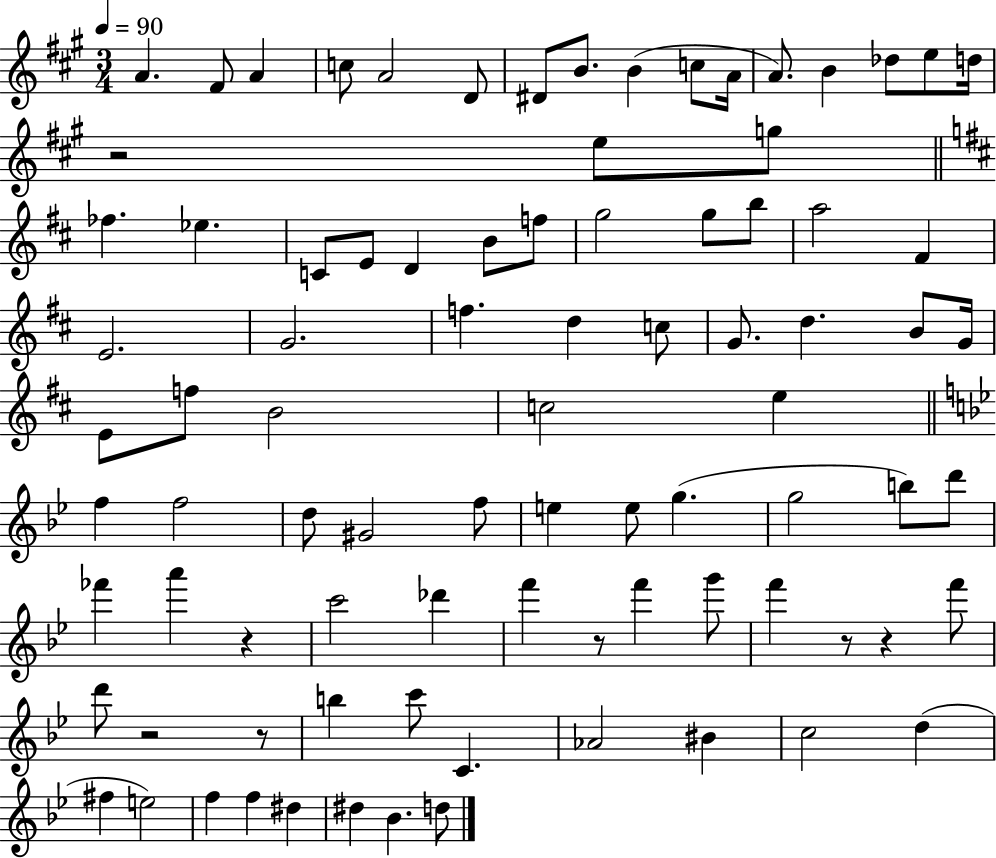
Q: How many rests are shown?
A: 7